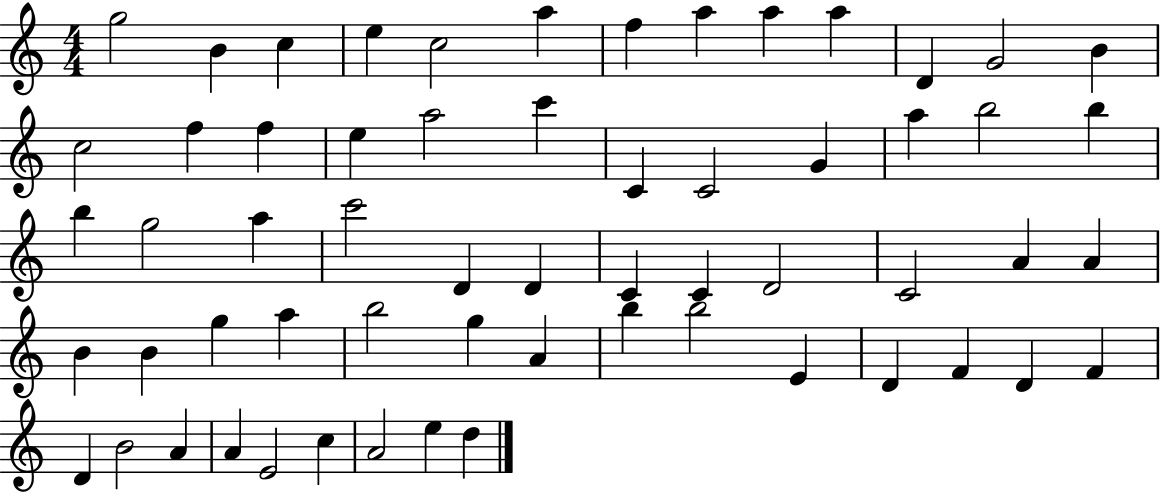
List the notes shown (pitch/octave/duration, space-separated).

G5/h B4/q C5/q E5/q C5/h A5/q F5/q A5/q A5/q A5/q D4/q G4/h B4/q C5/h F5/q F5/q E5/q A5/h C6/q C4/q C4/h G4/q A5/q B5/h B5/q B5/q G5/h A5/q C6/h D4/q D4/q C4/q C4/q D4/h C4/h A4/q A4/q B4/q B4/q G5/q A5/q B5/h G5/q A4/q B5/q B5/h E4/q D4/q F4/q D4/q F4/q D4/q B4/h A4/q A4/q E4/h C5/q A4/h E5/q D5/q